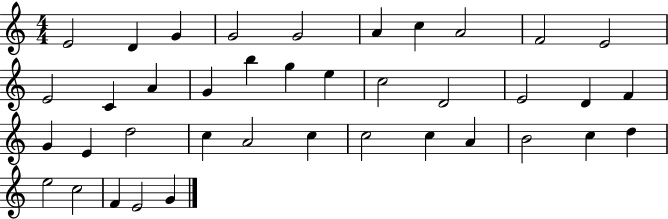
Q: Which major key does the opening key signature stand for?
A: C major